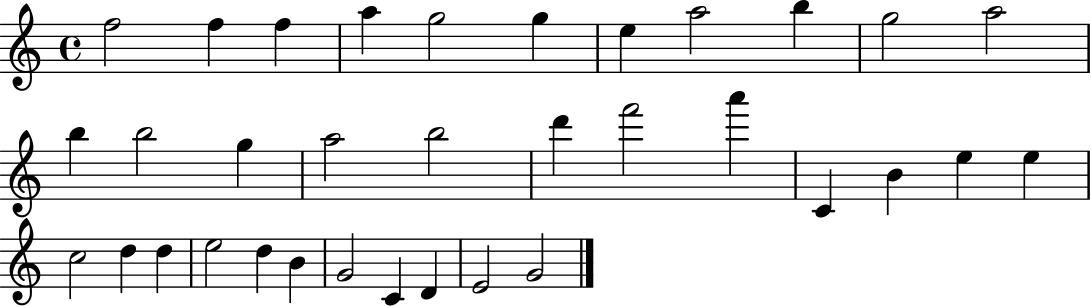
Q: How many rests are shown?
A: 0